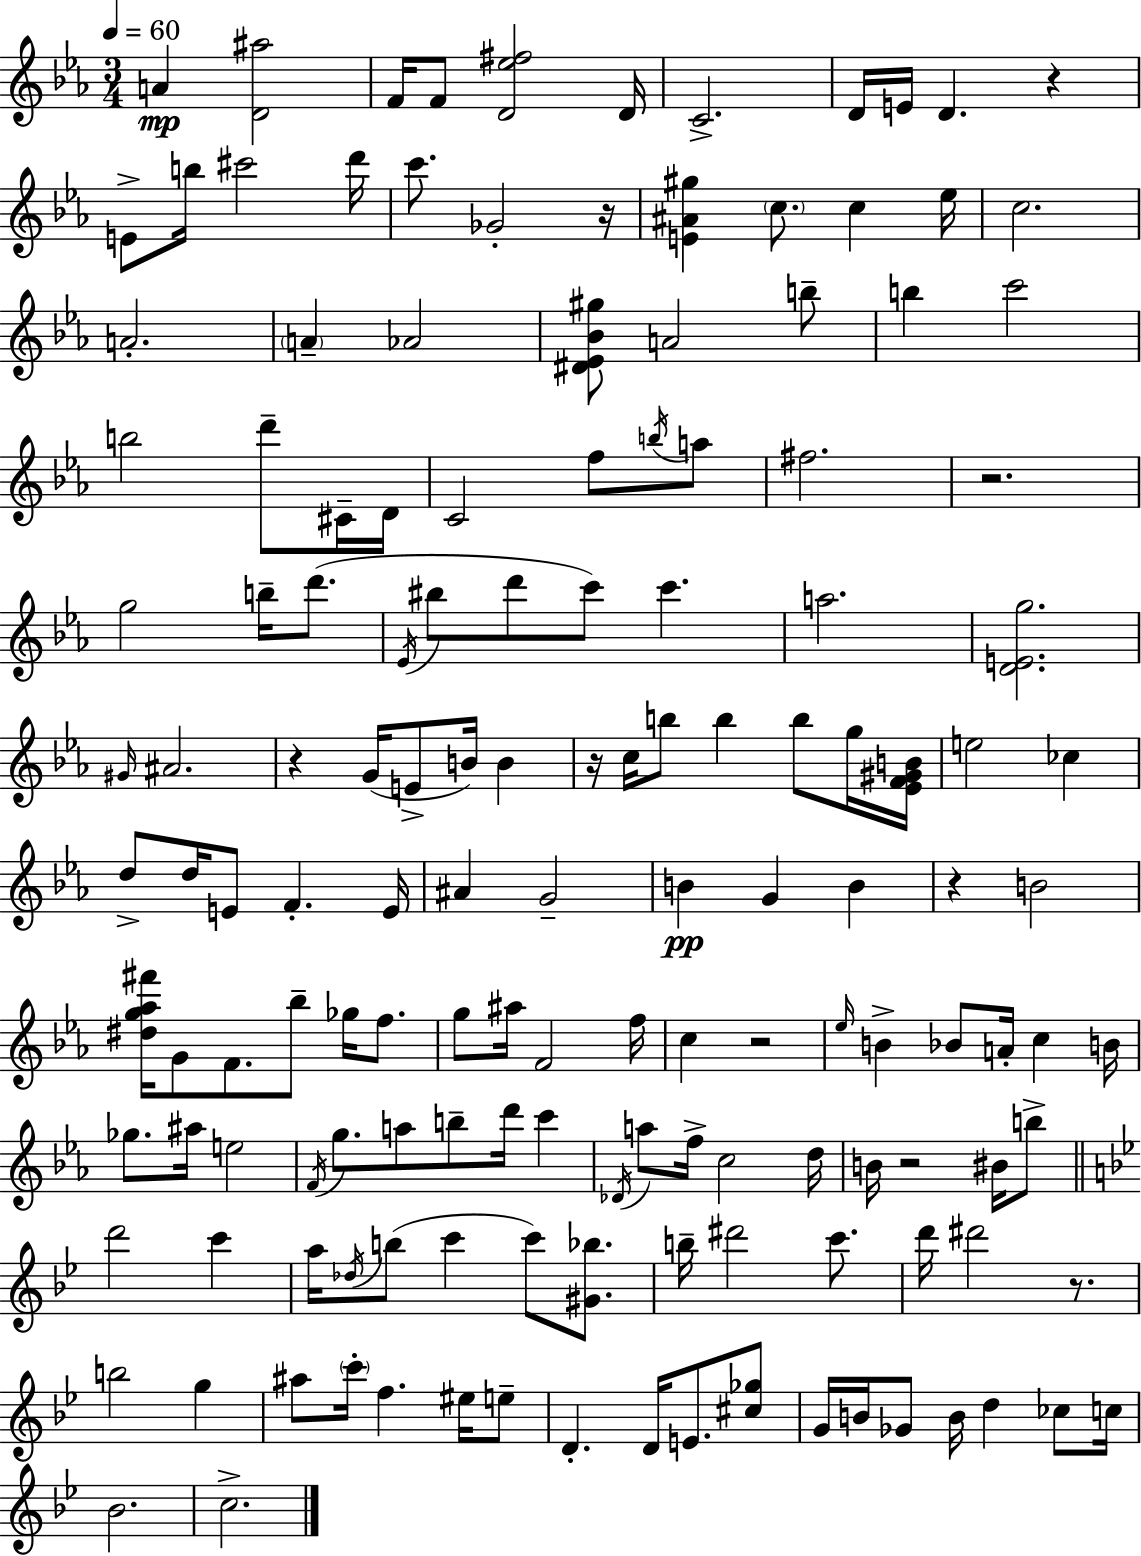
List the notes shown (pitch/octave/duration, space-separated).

A4/q [D4,A#5]/h F4/s F4/e [D4,Eb5,F#5]/h D4/s C4/h. D4/s E4/s D4/q. R/q E4/e B5/s C#6/h D6/s C6/e. Gb4/h R/s [E4,A#4,G#5]/q C5/e. C5/q Eb5/s C5/h. A4/h. A4/q Ab4/h [D#4,Eb4,Bb4,G#5]/e A4/h B5/e B5/q C6/h B5/h D6/e C#4/s D4/s C4/h F5/e {B5/s} A5/e F#5/h. R/h. G5/h B5/s D6/e. {Eb4/s} B#5/e D6/e C6/e C6/q. A5/h. [D4,E4,G5]/h. {G#4/s} A#4/h. R/q G4/s E4/e B4/s B4/q R/s C5/s B5/e B5/q B5/e G5/s [Eb4,F4,G#4,B4]/s E5/h Cb5/q D5/e D5/s E4/e F4/q. E4/s A#4/q G4/h B4/q G4/q B4/q R/q B4/h [D#5,G5,Ab5,F#6]/s G4/e F4/e. Bb5/e Gb5/s F5/e. G5/e A#5/s F4/h F5/s C5/q R/h {Eb5/s} B4/q Bb4/e A4/s C5/q B4/s Gb5/e. A#5/s E5/h {F4/s} G5/e. A5/e B5/e D6/s C6/q {Db4/s} A5/e F5/s C5/h D5/s B4/s R/h B#4/s B5/e D6/h C6/q A5/s {Db5/s} B5/e C6/q C6/e [G#4,Bb5]/e. B5/s D#6/h C6/e. D6/s D#6/h R/e. B5/h G5/q A#5/e C6/s F5/q. E#5/s E5/e D4/q. D4/s E4/e. [C#5,Gb5]/e G4/s B4/s Gb4/e B4/s D5/q Cb5/e C5/s Bb4/h. C5/h.